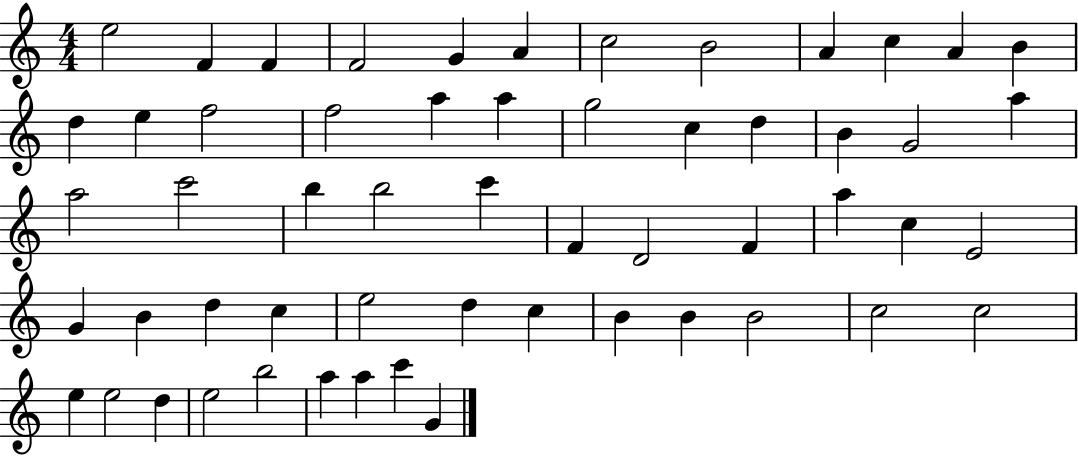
E5/h F4/q F4/q F4/h G4/q A4/q C5/h B4/h A4/q C5/q A4/q B4/q D5/q E5/q F5/h F5/h A5/q A5/q G5/h C5/q D5/q B4/q G4/h A5/q A5/h C6/h B5/q B5/h C6/q F4/q D4/h F4/q A5/q C5/q E4/h G4/q B4/q D5/q C5/q E5/h D5/q C5/q B4/q B4/q B4/h C5/h C5/h E5/q E5/h D5/q E5/h B5/h A5/q A5/q C6/q G4/q